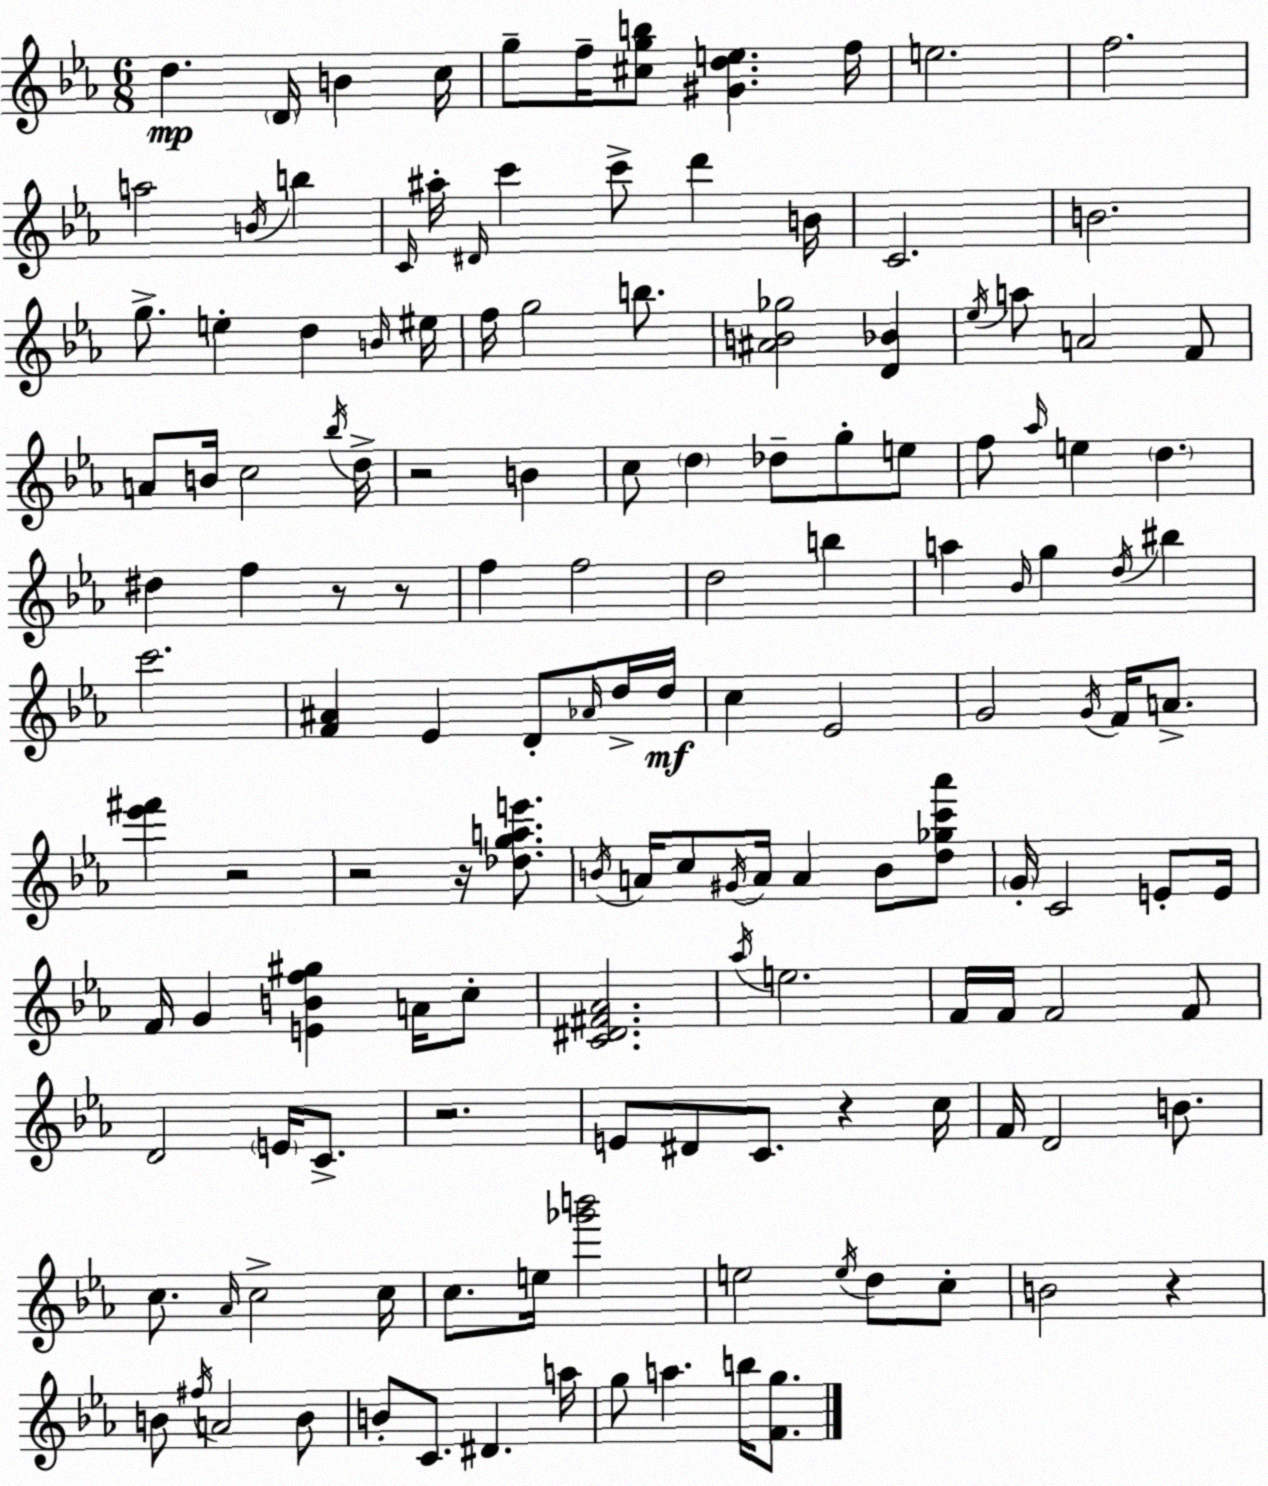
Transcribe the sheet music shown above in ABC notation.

X:1
T:
M:6/8
L:1/8
K:Eb
!mp!d3 D/2 =B2 c/2 | !tenuto!g !tenuto!f/2 [^cg=b] [^Gd=e]3 f/2 | =e6 | f6 |
=a4 {/=B/2} =b2 | {C/2} .^a/2 {^D/2} c'2 !accent!c' =d'2 =B/2 | C6 | =B6 |
!accent!g3/2 .=e2 d2 {=B/2} ^e/2 | f/2 g4 =b3/2 | [^A=B_g]4 [D_B]2 | {/e/2} =a =A4 F |
=A =B/2 c4 {/_b/2} !accent!d/2 | z4 =B2 | c d2 !tenuto!_d .g =e | f {a/2} =e2 d3 |
^d2 f2 z z | f2 f4 | d4 =b2 | =a2 {B/2} g2 {/d/2} ^b2 |
c'6 | [F^A]2 E2 .D {_A/2} !accent!d/2 !mf!d/2 | c2 E4 | G4 {/G/2} F/2 !accent!=A3/2 |
[e'^f']2 z4 | z4 z/2 [_dg=a=e']3/2 | {/=B/2} =A/2 c {/^G/2} =A/2 =A2 =B [d_gc'_a'] | .G/2 C4 .=E =E/2 |
F/2 G2 [=E=Bf^g]2 =A/2 .c | [C^D^FA]6 | {/a/2} =e6 | F/2 F/2 F4 F |
D4 =E/2 !accent!C3/2 | z6 | =E ^D C3/2 z2 c/2 | F/2 D4 =B3/2 |
c3/2 {A/2} !accent!c4 c/2 | c3/2 =e/2 [_g'=b']4 | =e4 {/=e/2} d .c | =B4 z2 |
=B {/^f/2} =A4 =B | .=B C3/2 ^D3 =a/2 | g =a3 =b/2 [Fg]3/2 |]